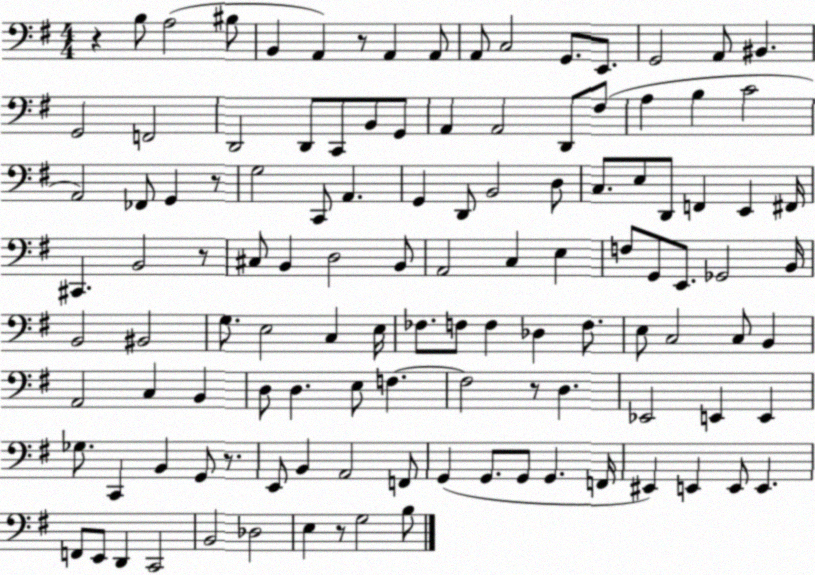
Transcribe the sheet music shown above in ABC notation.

X:1
T:
M:4/4
L:1/8
K:G clef=bass
z2 B, (A,4 ^B, | B,,2 A,,2) z A,,2 A,, | A,, C,4 G,,3/2 E,,3/2 | G,,4 A,, ^B,,3 |
G,,4 =F,,4 | D,,4 D,, C,, B,, G,, | A,,2 A,,4 D,, (F, | A,2 B,2 C4 |
A,,4) _F,, G,,2 z | G,4 C,, A,,3 | G,,2 D,, B,,4 D, | C,3/2 E, D,, =F,,2 E,,2 ^F,,/2 |
^C,,3 B,,4 z | ^C, B,,2 D,4 B,, | A,,4 C,2 E,2 | =F, G,, E,,3/2 _G,,4 B,,/2 |
B,,4 ^B,,4 | G,3/2 E,4 C,2 E,/2 | _F,3/2 =F, =F,2 _D,2 =F,3/2 | E, C,4 C, B,,2 |
A,,4 C,2 B,,2 | D, D,3 E, =F,3- | =F,4 z D,3 | _E,,4 =E,,2 =E,,2 |
_G,3/2 C,,2 B,,2 =G,, z3/2 | E,, B,,2 A,,4 =F,, | (G,,2 G,,3/2 G,, G,,3 =F,,/2 | ^E,,2) =E,,2 =E,, =E,,3 |
=F,, E,, D,,2 C,,4 | B,,4 _D,4 | E,2 z G,4 B, |]